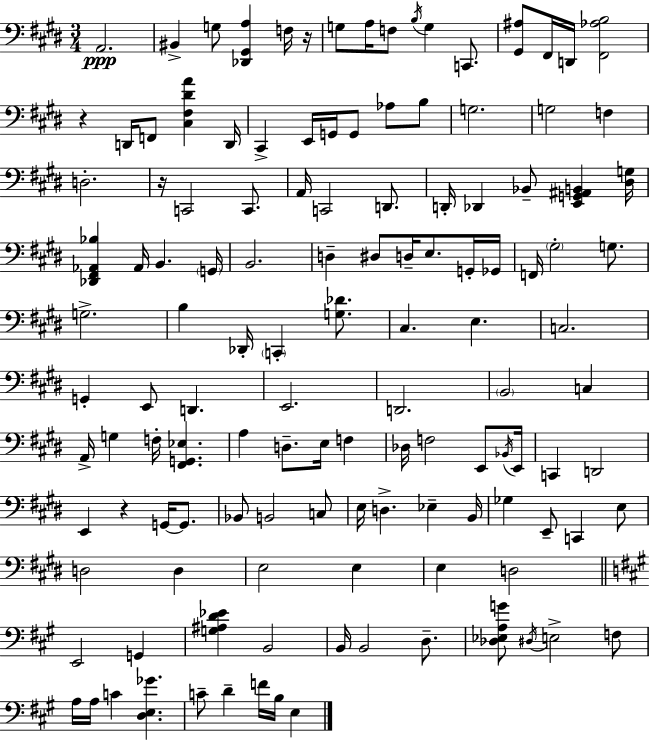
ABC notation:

X:1
T:
M:3/4
L:1/8
K:E clef=bass
!ppp!A,,6 | !accent!^B,,2 =G, [_D,,^G,,A,]2 =F,/2 z/2 | =G, A,/2 =F, {/B,/2} =G,2 =C,,3/2 | [G,,^A,] F,,/2 =D,,/2 [F,,_A,B,]4 |
z2 =D,,/2 =F,, [C,^F,^DA]2 =D,,/2 | !accent!C,,2 E,,/2 =G,,/2 =G,, _A, B, | =G,6 | =G,4 =F,2 |
.=D,6 | z/2 =C,,4 =C,,3/2 | A,,/2 =C,,4 =D,,3/2 | .=D,,/2 _D,,2 !tenuto!_B,, [E,,=G,,^A,,=B,,]2 [^D,=G,]/2 |
[_D,,F,,_A,,_B,]2 _A,,/2 =B,,3 =G,,/2 | B,,6 | !tenuto!=D,2 ^D, !tenuto!=D,/2 E,3/2 .=G,,/2 _G,,/2 | =F,,/2 .G,4 =G,3/2 |
!accent!=G,6 | B,2 ._D,,/2 .=C,,2 [=G,_D]3/2 | C,3 E,3 | =C,6 |
.=G,,2 E,, =D,,3 | E,,6 | =D,,6 | B,,4 =C,2 |
!accent!A,,/2 =G,2 .=F,/2 [^F,,=G,,_E,]3 | A,2 !tenuto!=D,3/2 E,/2 =F,2 | _D,/2 =F,4 E,, {/_B,,/2} E,,/2 | =C,,2 =D,,4 |
E,,2 z2 =G,,/2- =G,,3/2 | _B,, =B,,4 =C, | E,/2 !accent!=D,3 !tenuto!_E,2 B,,/2 | _G,2 !tenuto!E,, =C,,2 E, |
=D,4 =D,2 | E,4 E,2 | E,2 =D,4 ||
K:A clef=bass
E,,4 =G,,2 | [=G,^A,D_E]2 B,,4 | B,,/2 B,,4 !tenuto!D,3/2 | [_D,_E,A,=G] {/^D,/2} !accent!=E,4 =F, |
A,/2 A,/2 =C2 [D,E,_G]3 | !tenuto!=C !tenuto!D2 =F/2 B,/2 E,2 |]